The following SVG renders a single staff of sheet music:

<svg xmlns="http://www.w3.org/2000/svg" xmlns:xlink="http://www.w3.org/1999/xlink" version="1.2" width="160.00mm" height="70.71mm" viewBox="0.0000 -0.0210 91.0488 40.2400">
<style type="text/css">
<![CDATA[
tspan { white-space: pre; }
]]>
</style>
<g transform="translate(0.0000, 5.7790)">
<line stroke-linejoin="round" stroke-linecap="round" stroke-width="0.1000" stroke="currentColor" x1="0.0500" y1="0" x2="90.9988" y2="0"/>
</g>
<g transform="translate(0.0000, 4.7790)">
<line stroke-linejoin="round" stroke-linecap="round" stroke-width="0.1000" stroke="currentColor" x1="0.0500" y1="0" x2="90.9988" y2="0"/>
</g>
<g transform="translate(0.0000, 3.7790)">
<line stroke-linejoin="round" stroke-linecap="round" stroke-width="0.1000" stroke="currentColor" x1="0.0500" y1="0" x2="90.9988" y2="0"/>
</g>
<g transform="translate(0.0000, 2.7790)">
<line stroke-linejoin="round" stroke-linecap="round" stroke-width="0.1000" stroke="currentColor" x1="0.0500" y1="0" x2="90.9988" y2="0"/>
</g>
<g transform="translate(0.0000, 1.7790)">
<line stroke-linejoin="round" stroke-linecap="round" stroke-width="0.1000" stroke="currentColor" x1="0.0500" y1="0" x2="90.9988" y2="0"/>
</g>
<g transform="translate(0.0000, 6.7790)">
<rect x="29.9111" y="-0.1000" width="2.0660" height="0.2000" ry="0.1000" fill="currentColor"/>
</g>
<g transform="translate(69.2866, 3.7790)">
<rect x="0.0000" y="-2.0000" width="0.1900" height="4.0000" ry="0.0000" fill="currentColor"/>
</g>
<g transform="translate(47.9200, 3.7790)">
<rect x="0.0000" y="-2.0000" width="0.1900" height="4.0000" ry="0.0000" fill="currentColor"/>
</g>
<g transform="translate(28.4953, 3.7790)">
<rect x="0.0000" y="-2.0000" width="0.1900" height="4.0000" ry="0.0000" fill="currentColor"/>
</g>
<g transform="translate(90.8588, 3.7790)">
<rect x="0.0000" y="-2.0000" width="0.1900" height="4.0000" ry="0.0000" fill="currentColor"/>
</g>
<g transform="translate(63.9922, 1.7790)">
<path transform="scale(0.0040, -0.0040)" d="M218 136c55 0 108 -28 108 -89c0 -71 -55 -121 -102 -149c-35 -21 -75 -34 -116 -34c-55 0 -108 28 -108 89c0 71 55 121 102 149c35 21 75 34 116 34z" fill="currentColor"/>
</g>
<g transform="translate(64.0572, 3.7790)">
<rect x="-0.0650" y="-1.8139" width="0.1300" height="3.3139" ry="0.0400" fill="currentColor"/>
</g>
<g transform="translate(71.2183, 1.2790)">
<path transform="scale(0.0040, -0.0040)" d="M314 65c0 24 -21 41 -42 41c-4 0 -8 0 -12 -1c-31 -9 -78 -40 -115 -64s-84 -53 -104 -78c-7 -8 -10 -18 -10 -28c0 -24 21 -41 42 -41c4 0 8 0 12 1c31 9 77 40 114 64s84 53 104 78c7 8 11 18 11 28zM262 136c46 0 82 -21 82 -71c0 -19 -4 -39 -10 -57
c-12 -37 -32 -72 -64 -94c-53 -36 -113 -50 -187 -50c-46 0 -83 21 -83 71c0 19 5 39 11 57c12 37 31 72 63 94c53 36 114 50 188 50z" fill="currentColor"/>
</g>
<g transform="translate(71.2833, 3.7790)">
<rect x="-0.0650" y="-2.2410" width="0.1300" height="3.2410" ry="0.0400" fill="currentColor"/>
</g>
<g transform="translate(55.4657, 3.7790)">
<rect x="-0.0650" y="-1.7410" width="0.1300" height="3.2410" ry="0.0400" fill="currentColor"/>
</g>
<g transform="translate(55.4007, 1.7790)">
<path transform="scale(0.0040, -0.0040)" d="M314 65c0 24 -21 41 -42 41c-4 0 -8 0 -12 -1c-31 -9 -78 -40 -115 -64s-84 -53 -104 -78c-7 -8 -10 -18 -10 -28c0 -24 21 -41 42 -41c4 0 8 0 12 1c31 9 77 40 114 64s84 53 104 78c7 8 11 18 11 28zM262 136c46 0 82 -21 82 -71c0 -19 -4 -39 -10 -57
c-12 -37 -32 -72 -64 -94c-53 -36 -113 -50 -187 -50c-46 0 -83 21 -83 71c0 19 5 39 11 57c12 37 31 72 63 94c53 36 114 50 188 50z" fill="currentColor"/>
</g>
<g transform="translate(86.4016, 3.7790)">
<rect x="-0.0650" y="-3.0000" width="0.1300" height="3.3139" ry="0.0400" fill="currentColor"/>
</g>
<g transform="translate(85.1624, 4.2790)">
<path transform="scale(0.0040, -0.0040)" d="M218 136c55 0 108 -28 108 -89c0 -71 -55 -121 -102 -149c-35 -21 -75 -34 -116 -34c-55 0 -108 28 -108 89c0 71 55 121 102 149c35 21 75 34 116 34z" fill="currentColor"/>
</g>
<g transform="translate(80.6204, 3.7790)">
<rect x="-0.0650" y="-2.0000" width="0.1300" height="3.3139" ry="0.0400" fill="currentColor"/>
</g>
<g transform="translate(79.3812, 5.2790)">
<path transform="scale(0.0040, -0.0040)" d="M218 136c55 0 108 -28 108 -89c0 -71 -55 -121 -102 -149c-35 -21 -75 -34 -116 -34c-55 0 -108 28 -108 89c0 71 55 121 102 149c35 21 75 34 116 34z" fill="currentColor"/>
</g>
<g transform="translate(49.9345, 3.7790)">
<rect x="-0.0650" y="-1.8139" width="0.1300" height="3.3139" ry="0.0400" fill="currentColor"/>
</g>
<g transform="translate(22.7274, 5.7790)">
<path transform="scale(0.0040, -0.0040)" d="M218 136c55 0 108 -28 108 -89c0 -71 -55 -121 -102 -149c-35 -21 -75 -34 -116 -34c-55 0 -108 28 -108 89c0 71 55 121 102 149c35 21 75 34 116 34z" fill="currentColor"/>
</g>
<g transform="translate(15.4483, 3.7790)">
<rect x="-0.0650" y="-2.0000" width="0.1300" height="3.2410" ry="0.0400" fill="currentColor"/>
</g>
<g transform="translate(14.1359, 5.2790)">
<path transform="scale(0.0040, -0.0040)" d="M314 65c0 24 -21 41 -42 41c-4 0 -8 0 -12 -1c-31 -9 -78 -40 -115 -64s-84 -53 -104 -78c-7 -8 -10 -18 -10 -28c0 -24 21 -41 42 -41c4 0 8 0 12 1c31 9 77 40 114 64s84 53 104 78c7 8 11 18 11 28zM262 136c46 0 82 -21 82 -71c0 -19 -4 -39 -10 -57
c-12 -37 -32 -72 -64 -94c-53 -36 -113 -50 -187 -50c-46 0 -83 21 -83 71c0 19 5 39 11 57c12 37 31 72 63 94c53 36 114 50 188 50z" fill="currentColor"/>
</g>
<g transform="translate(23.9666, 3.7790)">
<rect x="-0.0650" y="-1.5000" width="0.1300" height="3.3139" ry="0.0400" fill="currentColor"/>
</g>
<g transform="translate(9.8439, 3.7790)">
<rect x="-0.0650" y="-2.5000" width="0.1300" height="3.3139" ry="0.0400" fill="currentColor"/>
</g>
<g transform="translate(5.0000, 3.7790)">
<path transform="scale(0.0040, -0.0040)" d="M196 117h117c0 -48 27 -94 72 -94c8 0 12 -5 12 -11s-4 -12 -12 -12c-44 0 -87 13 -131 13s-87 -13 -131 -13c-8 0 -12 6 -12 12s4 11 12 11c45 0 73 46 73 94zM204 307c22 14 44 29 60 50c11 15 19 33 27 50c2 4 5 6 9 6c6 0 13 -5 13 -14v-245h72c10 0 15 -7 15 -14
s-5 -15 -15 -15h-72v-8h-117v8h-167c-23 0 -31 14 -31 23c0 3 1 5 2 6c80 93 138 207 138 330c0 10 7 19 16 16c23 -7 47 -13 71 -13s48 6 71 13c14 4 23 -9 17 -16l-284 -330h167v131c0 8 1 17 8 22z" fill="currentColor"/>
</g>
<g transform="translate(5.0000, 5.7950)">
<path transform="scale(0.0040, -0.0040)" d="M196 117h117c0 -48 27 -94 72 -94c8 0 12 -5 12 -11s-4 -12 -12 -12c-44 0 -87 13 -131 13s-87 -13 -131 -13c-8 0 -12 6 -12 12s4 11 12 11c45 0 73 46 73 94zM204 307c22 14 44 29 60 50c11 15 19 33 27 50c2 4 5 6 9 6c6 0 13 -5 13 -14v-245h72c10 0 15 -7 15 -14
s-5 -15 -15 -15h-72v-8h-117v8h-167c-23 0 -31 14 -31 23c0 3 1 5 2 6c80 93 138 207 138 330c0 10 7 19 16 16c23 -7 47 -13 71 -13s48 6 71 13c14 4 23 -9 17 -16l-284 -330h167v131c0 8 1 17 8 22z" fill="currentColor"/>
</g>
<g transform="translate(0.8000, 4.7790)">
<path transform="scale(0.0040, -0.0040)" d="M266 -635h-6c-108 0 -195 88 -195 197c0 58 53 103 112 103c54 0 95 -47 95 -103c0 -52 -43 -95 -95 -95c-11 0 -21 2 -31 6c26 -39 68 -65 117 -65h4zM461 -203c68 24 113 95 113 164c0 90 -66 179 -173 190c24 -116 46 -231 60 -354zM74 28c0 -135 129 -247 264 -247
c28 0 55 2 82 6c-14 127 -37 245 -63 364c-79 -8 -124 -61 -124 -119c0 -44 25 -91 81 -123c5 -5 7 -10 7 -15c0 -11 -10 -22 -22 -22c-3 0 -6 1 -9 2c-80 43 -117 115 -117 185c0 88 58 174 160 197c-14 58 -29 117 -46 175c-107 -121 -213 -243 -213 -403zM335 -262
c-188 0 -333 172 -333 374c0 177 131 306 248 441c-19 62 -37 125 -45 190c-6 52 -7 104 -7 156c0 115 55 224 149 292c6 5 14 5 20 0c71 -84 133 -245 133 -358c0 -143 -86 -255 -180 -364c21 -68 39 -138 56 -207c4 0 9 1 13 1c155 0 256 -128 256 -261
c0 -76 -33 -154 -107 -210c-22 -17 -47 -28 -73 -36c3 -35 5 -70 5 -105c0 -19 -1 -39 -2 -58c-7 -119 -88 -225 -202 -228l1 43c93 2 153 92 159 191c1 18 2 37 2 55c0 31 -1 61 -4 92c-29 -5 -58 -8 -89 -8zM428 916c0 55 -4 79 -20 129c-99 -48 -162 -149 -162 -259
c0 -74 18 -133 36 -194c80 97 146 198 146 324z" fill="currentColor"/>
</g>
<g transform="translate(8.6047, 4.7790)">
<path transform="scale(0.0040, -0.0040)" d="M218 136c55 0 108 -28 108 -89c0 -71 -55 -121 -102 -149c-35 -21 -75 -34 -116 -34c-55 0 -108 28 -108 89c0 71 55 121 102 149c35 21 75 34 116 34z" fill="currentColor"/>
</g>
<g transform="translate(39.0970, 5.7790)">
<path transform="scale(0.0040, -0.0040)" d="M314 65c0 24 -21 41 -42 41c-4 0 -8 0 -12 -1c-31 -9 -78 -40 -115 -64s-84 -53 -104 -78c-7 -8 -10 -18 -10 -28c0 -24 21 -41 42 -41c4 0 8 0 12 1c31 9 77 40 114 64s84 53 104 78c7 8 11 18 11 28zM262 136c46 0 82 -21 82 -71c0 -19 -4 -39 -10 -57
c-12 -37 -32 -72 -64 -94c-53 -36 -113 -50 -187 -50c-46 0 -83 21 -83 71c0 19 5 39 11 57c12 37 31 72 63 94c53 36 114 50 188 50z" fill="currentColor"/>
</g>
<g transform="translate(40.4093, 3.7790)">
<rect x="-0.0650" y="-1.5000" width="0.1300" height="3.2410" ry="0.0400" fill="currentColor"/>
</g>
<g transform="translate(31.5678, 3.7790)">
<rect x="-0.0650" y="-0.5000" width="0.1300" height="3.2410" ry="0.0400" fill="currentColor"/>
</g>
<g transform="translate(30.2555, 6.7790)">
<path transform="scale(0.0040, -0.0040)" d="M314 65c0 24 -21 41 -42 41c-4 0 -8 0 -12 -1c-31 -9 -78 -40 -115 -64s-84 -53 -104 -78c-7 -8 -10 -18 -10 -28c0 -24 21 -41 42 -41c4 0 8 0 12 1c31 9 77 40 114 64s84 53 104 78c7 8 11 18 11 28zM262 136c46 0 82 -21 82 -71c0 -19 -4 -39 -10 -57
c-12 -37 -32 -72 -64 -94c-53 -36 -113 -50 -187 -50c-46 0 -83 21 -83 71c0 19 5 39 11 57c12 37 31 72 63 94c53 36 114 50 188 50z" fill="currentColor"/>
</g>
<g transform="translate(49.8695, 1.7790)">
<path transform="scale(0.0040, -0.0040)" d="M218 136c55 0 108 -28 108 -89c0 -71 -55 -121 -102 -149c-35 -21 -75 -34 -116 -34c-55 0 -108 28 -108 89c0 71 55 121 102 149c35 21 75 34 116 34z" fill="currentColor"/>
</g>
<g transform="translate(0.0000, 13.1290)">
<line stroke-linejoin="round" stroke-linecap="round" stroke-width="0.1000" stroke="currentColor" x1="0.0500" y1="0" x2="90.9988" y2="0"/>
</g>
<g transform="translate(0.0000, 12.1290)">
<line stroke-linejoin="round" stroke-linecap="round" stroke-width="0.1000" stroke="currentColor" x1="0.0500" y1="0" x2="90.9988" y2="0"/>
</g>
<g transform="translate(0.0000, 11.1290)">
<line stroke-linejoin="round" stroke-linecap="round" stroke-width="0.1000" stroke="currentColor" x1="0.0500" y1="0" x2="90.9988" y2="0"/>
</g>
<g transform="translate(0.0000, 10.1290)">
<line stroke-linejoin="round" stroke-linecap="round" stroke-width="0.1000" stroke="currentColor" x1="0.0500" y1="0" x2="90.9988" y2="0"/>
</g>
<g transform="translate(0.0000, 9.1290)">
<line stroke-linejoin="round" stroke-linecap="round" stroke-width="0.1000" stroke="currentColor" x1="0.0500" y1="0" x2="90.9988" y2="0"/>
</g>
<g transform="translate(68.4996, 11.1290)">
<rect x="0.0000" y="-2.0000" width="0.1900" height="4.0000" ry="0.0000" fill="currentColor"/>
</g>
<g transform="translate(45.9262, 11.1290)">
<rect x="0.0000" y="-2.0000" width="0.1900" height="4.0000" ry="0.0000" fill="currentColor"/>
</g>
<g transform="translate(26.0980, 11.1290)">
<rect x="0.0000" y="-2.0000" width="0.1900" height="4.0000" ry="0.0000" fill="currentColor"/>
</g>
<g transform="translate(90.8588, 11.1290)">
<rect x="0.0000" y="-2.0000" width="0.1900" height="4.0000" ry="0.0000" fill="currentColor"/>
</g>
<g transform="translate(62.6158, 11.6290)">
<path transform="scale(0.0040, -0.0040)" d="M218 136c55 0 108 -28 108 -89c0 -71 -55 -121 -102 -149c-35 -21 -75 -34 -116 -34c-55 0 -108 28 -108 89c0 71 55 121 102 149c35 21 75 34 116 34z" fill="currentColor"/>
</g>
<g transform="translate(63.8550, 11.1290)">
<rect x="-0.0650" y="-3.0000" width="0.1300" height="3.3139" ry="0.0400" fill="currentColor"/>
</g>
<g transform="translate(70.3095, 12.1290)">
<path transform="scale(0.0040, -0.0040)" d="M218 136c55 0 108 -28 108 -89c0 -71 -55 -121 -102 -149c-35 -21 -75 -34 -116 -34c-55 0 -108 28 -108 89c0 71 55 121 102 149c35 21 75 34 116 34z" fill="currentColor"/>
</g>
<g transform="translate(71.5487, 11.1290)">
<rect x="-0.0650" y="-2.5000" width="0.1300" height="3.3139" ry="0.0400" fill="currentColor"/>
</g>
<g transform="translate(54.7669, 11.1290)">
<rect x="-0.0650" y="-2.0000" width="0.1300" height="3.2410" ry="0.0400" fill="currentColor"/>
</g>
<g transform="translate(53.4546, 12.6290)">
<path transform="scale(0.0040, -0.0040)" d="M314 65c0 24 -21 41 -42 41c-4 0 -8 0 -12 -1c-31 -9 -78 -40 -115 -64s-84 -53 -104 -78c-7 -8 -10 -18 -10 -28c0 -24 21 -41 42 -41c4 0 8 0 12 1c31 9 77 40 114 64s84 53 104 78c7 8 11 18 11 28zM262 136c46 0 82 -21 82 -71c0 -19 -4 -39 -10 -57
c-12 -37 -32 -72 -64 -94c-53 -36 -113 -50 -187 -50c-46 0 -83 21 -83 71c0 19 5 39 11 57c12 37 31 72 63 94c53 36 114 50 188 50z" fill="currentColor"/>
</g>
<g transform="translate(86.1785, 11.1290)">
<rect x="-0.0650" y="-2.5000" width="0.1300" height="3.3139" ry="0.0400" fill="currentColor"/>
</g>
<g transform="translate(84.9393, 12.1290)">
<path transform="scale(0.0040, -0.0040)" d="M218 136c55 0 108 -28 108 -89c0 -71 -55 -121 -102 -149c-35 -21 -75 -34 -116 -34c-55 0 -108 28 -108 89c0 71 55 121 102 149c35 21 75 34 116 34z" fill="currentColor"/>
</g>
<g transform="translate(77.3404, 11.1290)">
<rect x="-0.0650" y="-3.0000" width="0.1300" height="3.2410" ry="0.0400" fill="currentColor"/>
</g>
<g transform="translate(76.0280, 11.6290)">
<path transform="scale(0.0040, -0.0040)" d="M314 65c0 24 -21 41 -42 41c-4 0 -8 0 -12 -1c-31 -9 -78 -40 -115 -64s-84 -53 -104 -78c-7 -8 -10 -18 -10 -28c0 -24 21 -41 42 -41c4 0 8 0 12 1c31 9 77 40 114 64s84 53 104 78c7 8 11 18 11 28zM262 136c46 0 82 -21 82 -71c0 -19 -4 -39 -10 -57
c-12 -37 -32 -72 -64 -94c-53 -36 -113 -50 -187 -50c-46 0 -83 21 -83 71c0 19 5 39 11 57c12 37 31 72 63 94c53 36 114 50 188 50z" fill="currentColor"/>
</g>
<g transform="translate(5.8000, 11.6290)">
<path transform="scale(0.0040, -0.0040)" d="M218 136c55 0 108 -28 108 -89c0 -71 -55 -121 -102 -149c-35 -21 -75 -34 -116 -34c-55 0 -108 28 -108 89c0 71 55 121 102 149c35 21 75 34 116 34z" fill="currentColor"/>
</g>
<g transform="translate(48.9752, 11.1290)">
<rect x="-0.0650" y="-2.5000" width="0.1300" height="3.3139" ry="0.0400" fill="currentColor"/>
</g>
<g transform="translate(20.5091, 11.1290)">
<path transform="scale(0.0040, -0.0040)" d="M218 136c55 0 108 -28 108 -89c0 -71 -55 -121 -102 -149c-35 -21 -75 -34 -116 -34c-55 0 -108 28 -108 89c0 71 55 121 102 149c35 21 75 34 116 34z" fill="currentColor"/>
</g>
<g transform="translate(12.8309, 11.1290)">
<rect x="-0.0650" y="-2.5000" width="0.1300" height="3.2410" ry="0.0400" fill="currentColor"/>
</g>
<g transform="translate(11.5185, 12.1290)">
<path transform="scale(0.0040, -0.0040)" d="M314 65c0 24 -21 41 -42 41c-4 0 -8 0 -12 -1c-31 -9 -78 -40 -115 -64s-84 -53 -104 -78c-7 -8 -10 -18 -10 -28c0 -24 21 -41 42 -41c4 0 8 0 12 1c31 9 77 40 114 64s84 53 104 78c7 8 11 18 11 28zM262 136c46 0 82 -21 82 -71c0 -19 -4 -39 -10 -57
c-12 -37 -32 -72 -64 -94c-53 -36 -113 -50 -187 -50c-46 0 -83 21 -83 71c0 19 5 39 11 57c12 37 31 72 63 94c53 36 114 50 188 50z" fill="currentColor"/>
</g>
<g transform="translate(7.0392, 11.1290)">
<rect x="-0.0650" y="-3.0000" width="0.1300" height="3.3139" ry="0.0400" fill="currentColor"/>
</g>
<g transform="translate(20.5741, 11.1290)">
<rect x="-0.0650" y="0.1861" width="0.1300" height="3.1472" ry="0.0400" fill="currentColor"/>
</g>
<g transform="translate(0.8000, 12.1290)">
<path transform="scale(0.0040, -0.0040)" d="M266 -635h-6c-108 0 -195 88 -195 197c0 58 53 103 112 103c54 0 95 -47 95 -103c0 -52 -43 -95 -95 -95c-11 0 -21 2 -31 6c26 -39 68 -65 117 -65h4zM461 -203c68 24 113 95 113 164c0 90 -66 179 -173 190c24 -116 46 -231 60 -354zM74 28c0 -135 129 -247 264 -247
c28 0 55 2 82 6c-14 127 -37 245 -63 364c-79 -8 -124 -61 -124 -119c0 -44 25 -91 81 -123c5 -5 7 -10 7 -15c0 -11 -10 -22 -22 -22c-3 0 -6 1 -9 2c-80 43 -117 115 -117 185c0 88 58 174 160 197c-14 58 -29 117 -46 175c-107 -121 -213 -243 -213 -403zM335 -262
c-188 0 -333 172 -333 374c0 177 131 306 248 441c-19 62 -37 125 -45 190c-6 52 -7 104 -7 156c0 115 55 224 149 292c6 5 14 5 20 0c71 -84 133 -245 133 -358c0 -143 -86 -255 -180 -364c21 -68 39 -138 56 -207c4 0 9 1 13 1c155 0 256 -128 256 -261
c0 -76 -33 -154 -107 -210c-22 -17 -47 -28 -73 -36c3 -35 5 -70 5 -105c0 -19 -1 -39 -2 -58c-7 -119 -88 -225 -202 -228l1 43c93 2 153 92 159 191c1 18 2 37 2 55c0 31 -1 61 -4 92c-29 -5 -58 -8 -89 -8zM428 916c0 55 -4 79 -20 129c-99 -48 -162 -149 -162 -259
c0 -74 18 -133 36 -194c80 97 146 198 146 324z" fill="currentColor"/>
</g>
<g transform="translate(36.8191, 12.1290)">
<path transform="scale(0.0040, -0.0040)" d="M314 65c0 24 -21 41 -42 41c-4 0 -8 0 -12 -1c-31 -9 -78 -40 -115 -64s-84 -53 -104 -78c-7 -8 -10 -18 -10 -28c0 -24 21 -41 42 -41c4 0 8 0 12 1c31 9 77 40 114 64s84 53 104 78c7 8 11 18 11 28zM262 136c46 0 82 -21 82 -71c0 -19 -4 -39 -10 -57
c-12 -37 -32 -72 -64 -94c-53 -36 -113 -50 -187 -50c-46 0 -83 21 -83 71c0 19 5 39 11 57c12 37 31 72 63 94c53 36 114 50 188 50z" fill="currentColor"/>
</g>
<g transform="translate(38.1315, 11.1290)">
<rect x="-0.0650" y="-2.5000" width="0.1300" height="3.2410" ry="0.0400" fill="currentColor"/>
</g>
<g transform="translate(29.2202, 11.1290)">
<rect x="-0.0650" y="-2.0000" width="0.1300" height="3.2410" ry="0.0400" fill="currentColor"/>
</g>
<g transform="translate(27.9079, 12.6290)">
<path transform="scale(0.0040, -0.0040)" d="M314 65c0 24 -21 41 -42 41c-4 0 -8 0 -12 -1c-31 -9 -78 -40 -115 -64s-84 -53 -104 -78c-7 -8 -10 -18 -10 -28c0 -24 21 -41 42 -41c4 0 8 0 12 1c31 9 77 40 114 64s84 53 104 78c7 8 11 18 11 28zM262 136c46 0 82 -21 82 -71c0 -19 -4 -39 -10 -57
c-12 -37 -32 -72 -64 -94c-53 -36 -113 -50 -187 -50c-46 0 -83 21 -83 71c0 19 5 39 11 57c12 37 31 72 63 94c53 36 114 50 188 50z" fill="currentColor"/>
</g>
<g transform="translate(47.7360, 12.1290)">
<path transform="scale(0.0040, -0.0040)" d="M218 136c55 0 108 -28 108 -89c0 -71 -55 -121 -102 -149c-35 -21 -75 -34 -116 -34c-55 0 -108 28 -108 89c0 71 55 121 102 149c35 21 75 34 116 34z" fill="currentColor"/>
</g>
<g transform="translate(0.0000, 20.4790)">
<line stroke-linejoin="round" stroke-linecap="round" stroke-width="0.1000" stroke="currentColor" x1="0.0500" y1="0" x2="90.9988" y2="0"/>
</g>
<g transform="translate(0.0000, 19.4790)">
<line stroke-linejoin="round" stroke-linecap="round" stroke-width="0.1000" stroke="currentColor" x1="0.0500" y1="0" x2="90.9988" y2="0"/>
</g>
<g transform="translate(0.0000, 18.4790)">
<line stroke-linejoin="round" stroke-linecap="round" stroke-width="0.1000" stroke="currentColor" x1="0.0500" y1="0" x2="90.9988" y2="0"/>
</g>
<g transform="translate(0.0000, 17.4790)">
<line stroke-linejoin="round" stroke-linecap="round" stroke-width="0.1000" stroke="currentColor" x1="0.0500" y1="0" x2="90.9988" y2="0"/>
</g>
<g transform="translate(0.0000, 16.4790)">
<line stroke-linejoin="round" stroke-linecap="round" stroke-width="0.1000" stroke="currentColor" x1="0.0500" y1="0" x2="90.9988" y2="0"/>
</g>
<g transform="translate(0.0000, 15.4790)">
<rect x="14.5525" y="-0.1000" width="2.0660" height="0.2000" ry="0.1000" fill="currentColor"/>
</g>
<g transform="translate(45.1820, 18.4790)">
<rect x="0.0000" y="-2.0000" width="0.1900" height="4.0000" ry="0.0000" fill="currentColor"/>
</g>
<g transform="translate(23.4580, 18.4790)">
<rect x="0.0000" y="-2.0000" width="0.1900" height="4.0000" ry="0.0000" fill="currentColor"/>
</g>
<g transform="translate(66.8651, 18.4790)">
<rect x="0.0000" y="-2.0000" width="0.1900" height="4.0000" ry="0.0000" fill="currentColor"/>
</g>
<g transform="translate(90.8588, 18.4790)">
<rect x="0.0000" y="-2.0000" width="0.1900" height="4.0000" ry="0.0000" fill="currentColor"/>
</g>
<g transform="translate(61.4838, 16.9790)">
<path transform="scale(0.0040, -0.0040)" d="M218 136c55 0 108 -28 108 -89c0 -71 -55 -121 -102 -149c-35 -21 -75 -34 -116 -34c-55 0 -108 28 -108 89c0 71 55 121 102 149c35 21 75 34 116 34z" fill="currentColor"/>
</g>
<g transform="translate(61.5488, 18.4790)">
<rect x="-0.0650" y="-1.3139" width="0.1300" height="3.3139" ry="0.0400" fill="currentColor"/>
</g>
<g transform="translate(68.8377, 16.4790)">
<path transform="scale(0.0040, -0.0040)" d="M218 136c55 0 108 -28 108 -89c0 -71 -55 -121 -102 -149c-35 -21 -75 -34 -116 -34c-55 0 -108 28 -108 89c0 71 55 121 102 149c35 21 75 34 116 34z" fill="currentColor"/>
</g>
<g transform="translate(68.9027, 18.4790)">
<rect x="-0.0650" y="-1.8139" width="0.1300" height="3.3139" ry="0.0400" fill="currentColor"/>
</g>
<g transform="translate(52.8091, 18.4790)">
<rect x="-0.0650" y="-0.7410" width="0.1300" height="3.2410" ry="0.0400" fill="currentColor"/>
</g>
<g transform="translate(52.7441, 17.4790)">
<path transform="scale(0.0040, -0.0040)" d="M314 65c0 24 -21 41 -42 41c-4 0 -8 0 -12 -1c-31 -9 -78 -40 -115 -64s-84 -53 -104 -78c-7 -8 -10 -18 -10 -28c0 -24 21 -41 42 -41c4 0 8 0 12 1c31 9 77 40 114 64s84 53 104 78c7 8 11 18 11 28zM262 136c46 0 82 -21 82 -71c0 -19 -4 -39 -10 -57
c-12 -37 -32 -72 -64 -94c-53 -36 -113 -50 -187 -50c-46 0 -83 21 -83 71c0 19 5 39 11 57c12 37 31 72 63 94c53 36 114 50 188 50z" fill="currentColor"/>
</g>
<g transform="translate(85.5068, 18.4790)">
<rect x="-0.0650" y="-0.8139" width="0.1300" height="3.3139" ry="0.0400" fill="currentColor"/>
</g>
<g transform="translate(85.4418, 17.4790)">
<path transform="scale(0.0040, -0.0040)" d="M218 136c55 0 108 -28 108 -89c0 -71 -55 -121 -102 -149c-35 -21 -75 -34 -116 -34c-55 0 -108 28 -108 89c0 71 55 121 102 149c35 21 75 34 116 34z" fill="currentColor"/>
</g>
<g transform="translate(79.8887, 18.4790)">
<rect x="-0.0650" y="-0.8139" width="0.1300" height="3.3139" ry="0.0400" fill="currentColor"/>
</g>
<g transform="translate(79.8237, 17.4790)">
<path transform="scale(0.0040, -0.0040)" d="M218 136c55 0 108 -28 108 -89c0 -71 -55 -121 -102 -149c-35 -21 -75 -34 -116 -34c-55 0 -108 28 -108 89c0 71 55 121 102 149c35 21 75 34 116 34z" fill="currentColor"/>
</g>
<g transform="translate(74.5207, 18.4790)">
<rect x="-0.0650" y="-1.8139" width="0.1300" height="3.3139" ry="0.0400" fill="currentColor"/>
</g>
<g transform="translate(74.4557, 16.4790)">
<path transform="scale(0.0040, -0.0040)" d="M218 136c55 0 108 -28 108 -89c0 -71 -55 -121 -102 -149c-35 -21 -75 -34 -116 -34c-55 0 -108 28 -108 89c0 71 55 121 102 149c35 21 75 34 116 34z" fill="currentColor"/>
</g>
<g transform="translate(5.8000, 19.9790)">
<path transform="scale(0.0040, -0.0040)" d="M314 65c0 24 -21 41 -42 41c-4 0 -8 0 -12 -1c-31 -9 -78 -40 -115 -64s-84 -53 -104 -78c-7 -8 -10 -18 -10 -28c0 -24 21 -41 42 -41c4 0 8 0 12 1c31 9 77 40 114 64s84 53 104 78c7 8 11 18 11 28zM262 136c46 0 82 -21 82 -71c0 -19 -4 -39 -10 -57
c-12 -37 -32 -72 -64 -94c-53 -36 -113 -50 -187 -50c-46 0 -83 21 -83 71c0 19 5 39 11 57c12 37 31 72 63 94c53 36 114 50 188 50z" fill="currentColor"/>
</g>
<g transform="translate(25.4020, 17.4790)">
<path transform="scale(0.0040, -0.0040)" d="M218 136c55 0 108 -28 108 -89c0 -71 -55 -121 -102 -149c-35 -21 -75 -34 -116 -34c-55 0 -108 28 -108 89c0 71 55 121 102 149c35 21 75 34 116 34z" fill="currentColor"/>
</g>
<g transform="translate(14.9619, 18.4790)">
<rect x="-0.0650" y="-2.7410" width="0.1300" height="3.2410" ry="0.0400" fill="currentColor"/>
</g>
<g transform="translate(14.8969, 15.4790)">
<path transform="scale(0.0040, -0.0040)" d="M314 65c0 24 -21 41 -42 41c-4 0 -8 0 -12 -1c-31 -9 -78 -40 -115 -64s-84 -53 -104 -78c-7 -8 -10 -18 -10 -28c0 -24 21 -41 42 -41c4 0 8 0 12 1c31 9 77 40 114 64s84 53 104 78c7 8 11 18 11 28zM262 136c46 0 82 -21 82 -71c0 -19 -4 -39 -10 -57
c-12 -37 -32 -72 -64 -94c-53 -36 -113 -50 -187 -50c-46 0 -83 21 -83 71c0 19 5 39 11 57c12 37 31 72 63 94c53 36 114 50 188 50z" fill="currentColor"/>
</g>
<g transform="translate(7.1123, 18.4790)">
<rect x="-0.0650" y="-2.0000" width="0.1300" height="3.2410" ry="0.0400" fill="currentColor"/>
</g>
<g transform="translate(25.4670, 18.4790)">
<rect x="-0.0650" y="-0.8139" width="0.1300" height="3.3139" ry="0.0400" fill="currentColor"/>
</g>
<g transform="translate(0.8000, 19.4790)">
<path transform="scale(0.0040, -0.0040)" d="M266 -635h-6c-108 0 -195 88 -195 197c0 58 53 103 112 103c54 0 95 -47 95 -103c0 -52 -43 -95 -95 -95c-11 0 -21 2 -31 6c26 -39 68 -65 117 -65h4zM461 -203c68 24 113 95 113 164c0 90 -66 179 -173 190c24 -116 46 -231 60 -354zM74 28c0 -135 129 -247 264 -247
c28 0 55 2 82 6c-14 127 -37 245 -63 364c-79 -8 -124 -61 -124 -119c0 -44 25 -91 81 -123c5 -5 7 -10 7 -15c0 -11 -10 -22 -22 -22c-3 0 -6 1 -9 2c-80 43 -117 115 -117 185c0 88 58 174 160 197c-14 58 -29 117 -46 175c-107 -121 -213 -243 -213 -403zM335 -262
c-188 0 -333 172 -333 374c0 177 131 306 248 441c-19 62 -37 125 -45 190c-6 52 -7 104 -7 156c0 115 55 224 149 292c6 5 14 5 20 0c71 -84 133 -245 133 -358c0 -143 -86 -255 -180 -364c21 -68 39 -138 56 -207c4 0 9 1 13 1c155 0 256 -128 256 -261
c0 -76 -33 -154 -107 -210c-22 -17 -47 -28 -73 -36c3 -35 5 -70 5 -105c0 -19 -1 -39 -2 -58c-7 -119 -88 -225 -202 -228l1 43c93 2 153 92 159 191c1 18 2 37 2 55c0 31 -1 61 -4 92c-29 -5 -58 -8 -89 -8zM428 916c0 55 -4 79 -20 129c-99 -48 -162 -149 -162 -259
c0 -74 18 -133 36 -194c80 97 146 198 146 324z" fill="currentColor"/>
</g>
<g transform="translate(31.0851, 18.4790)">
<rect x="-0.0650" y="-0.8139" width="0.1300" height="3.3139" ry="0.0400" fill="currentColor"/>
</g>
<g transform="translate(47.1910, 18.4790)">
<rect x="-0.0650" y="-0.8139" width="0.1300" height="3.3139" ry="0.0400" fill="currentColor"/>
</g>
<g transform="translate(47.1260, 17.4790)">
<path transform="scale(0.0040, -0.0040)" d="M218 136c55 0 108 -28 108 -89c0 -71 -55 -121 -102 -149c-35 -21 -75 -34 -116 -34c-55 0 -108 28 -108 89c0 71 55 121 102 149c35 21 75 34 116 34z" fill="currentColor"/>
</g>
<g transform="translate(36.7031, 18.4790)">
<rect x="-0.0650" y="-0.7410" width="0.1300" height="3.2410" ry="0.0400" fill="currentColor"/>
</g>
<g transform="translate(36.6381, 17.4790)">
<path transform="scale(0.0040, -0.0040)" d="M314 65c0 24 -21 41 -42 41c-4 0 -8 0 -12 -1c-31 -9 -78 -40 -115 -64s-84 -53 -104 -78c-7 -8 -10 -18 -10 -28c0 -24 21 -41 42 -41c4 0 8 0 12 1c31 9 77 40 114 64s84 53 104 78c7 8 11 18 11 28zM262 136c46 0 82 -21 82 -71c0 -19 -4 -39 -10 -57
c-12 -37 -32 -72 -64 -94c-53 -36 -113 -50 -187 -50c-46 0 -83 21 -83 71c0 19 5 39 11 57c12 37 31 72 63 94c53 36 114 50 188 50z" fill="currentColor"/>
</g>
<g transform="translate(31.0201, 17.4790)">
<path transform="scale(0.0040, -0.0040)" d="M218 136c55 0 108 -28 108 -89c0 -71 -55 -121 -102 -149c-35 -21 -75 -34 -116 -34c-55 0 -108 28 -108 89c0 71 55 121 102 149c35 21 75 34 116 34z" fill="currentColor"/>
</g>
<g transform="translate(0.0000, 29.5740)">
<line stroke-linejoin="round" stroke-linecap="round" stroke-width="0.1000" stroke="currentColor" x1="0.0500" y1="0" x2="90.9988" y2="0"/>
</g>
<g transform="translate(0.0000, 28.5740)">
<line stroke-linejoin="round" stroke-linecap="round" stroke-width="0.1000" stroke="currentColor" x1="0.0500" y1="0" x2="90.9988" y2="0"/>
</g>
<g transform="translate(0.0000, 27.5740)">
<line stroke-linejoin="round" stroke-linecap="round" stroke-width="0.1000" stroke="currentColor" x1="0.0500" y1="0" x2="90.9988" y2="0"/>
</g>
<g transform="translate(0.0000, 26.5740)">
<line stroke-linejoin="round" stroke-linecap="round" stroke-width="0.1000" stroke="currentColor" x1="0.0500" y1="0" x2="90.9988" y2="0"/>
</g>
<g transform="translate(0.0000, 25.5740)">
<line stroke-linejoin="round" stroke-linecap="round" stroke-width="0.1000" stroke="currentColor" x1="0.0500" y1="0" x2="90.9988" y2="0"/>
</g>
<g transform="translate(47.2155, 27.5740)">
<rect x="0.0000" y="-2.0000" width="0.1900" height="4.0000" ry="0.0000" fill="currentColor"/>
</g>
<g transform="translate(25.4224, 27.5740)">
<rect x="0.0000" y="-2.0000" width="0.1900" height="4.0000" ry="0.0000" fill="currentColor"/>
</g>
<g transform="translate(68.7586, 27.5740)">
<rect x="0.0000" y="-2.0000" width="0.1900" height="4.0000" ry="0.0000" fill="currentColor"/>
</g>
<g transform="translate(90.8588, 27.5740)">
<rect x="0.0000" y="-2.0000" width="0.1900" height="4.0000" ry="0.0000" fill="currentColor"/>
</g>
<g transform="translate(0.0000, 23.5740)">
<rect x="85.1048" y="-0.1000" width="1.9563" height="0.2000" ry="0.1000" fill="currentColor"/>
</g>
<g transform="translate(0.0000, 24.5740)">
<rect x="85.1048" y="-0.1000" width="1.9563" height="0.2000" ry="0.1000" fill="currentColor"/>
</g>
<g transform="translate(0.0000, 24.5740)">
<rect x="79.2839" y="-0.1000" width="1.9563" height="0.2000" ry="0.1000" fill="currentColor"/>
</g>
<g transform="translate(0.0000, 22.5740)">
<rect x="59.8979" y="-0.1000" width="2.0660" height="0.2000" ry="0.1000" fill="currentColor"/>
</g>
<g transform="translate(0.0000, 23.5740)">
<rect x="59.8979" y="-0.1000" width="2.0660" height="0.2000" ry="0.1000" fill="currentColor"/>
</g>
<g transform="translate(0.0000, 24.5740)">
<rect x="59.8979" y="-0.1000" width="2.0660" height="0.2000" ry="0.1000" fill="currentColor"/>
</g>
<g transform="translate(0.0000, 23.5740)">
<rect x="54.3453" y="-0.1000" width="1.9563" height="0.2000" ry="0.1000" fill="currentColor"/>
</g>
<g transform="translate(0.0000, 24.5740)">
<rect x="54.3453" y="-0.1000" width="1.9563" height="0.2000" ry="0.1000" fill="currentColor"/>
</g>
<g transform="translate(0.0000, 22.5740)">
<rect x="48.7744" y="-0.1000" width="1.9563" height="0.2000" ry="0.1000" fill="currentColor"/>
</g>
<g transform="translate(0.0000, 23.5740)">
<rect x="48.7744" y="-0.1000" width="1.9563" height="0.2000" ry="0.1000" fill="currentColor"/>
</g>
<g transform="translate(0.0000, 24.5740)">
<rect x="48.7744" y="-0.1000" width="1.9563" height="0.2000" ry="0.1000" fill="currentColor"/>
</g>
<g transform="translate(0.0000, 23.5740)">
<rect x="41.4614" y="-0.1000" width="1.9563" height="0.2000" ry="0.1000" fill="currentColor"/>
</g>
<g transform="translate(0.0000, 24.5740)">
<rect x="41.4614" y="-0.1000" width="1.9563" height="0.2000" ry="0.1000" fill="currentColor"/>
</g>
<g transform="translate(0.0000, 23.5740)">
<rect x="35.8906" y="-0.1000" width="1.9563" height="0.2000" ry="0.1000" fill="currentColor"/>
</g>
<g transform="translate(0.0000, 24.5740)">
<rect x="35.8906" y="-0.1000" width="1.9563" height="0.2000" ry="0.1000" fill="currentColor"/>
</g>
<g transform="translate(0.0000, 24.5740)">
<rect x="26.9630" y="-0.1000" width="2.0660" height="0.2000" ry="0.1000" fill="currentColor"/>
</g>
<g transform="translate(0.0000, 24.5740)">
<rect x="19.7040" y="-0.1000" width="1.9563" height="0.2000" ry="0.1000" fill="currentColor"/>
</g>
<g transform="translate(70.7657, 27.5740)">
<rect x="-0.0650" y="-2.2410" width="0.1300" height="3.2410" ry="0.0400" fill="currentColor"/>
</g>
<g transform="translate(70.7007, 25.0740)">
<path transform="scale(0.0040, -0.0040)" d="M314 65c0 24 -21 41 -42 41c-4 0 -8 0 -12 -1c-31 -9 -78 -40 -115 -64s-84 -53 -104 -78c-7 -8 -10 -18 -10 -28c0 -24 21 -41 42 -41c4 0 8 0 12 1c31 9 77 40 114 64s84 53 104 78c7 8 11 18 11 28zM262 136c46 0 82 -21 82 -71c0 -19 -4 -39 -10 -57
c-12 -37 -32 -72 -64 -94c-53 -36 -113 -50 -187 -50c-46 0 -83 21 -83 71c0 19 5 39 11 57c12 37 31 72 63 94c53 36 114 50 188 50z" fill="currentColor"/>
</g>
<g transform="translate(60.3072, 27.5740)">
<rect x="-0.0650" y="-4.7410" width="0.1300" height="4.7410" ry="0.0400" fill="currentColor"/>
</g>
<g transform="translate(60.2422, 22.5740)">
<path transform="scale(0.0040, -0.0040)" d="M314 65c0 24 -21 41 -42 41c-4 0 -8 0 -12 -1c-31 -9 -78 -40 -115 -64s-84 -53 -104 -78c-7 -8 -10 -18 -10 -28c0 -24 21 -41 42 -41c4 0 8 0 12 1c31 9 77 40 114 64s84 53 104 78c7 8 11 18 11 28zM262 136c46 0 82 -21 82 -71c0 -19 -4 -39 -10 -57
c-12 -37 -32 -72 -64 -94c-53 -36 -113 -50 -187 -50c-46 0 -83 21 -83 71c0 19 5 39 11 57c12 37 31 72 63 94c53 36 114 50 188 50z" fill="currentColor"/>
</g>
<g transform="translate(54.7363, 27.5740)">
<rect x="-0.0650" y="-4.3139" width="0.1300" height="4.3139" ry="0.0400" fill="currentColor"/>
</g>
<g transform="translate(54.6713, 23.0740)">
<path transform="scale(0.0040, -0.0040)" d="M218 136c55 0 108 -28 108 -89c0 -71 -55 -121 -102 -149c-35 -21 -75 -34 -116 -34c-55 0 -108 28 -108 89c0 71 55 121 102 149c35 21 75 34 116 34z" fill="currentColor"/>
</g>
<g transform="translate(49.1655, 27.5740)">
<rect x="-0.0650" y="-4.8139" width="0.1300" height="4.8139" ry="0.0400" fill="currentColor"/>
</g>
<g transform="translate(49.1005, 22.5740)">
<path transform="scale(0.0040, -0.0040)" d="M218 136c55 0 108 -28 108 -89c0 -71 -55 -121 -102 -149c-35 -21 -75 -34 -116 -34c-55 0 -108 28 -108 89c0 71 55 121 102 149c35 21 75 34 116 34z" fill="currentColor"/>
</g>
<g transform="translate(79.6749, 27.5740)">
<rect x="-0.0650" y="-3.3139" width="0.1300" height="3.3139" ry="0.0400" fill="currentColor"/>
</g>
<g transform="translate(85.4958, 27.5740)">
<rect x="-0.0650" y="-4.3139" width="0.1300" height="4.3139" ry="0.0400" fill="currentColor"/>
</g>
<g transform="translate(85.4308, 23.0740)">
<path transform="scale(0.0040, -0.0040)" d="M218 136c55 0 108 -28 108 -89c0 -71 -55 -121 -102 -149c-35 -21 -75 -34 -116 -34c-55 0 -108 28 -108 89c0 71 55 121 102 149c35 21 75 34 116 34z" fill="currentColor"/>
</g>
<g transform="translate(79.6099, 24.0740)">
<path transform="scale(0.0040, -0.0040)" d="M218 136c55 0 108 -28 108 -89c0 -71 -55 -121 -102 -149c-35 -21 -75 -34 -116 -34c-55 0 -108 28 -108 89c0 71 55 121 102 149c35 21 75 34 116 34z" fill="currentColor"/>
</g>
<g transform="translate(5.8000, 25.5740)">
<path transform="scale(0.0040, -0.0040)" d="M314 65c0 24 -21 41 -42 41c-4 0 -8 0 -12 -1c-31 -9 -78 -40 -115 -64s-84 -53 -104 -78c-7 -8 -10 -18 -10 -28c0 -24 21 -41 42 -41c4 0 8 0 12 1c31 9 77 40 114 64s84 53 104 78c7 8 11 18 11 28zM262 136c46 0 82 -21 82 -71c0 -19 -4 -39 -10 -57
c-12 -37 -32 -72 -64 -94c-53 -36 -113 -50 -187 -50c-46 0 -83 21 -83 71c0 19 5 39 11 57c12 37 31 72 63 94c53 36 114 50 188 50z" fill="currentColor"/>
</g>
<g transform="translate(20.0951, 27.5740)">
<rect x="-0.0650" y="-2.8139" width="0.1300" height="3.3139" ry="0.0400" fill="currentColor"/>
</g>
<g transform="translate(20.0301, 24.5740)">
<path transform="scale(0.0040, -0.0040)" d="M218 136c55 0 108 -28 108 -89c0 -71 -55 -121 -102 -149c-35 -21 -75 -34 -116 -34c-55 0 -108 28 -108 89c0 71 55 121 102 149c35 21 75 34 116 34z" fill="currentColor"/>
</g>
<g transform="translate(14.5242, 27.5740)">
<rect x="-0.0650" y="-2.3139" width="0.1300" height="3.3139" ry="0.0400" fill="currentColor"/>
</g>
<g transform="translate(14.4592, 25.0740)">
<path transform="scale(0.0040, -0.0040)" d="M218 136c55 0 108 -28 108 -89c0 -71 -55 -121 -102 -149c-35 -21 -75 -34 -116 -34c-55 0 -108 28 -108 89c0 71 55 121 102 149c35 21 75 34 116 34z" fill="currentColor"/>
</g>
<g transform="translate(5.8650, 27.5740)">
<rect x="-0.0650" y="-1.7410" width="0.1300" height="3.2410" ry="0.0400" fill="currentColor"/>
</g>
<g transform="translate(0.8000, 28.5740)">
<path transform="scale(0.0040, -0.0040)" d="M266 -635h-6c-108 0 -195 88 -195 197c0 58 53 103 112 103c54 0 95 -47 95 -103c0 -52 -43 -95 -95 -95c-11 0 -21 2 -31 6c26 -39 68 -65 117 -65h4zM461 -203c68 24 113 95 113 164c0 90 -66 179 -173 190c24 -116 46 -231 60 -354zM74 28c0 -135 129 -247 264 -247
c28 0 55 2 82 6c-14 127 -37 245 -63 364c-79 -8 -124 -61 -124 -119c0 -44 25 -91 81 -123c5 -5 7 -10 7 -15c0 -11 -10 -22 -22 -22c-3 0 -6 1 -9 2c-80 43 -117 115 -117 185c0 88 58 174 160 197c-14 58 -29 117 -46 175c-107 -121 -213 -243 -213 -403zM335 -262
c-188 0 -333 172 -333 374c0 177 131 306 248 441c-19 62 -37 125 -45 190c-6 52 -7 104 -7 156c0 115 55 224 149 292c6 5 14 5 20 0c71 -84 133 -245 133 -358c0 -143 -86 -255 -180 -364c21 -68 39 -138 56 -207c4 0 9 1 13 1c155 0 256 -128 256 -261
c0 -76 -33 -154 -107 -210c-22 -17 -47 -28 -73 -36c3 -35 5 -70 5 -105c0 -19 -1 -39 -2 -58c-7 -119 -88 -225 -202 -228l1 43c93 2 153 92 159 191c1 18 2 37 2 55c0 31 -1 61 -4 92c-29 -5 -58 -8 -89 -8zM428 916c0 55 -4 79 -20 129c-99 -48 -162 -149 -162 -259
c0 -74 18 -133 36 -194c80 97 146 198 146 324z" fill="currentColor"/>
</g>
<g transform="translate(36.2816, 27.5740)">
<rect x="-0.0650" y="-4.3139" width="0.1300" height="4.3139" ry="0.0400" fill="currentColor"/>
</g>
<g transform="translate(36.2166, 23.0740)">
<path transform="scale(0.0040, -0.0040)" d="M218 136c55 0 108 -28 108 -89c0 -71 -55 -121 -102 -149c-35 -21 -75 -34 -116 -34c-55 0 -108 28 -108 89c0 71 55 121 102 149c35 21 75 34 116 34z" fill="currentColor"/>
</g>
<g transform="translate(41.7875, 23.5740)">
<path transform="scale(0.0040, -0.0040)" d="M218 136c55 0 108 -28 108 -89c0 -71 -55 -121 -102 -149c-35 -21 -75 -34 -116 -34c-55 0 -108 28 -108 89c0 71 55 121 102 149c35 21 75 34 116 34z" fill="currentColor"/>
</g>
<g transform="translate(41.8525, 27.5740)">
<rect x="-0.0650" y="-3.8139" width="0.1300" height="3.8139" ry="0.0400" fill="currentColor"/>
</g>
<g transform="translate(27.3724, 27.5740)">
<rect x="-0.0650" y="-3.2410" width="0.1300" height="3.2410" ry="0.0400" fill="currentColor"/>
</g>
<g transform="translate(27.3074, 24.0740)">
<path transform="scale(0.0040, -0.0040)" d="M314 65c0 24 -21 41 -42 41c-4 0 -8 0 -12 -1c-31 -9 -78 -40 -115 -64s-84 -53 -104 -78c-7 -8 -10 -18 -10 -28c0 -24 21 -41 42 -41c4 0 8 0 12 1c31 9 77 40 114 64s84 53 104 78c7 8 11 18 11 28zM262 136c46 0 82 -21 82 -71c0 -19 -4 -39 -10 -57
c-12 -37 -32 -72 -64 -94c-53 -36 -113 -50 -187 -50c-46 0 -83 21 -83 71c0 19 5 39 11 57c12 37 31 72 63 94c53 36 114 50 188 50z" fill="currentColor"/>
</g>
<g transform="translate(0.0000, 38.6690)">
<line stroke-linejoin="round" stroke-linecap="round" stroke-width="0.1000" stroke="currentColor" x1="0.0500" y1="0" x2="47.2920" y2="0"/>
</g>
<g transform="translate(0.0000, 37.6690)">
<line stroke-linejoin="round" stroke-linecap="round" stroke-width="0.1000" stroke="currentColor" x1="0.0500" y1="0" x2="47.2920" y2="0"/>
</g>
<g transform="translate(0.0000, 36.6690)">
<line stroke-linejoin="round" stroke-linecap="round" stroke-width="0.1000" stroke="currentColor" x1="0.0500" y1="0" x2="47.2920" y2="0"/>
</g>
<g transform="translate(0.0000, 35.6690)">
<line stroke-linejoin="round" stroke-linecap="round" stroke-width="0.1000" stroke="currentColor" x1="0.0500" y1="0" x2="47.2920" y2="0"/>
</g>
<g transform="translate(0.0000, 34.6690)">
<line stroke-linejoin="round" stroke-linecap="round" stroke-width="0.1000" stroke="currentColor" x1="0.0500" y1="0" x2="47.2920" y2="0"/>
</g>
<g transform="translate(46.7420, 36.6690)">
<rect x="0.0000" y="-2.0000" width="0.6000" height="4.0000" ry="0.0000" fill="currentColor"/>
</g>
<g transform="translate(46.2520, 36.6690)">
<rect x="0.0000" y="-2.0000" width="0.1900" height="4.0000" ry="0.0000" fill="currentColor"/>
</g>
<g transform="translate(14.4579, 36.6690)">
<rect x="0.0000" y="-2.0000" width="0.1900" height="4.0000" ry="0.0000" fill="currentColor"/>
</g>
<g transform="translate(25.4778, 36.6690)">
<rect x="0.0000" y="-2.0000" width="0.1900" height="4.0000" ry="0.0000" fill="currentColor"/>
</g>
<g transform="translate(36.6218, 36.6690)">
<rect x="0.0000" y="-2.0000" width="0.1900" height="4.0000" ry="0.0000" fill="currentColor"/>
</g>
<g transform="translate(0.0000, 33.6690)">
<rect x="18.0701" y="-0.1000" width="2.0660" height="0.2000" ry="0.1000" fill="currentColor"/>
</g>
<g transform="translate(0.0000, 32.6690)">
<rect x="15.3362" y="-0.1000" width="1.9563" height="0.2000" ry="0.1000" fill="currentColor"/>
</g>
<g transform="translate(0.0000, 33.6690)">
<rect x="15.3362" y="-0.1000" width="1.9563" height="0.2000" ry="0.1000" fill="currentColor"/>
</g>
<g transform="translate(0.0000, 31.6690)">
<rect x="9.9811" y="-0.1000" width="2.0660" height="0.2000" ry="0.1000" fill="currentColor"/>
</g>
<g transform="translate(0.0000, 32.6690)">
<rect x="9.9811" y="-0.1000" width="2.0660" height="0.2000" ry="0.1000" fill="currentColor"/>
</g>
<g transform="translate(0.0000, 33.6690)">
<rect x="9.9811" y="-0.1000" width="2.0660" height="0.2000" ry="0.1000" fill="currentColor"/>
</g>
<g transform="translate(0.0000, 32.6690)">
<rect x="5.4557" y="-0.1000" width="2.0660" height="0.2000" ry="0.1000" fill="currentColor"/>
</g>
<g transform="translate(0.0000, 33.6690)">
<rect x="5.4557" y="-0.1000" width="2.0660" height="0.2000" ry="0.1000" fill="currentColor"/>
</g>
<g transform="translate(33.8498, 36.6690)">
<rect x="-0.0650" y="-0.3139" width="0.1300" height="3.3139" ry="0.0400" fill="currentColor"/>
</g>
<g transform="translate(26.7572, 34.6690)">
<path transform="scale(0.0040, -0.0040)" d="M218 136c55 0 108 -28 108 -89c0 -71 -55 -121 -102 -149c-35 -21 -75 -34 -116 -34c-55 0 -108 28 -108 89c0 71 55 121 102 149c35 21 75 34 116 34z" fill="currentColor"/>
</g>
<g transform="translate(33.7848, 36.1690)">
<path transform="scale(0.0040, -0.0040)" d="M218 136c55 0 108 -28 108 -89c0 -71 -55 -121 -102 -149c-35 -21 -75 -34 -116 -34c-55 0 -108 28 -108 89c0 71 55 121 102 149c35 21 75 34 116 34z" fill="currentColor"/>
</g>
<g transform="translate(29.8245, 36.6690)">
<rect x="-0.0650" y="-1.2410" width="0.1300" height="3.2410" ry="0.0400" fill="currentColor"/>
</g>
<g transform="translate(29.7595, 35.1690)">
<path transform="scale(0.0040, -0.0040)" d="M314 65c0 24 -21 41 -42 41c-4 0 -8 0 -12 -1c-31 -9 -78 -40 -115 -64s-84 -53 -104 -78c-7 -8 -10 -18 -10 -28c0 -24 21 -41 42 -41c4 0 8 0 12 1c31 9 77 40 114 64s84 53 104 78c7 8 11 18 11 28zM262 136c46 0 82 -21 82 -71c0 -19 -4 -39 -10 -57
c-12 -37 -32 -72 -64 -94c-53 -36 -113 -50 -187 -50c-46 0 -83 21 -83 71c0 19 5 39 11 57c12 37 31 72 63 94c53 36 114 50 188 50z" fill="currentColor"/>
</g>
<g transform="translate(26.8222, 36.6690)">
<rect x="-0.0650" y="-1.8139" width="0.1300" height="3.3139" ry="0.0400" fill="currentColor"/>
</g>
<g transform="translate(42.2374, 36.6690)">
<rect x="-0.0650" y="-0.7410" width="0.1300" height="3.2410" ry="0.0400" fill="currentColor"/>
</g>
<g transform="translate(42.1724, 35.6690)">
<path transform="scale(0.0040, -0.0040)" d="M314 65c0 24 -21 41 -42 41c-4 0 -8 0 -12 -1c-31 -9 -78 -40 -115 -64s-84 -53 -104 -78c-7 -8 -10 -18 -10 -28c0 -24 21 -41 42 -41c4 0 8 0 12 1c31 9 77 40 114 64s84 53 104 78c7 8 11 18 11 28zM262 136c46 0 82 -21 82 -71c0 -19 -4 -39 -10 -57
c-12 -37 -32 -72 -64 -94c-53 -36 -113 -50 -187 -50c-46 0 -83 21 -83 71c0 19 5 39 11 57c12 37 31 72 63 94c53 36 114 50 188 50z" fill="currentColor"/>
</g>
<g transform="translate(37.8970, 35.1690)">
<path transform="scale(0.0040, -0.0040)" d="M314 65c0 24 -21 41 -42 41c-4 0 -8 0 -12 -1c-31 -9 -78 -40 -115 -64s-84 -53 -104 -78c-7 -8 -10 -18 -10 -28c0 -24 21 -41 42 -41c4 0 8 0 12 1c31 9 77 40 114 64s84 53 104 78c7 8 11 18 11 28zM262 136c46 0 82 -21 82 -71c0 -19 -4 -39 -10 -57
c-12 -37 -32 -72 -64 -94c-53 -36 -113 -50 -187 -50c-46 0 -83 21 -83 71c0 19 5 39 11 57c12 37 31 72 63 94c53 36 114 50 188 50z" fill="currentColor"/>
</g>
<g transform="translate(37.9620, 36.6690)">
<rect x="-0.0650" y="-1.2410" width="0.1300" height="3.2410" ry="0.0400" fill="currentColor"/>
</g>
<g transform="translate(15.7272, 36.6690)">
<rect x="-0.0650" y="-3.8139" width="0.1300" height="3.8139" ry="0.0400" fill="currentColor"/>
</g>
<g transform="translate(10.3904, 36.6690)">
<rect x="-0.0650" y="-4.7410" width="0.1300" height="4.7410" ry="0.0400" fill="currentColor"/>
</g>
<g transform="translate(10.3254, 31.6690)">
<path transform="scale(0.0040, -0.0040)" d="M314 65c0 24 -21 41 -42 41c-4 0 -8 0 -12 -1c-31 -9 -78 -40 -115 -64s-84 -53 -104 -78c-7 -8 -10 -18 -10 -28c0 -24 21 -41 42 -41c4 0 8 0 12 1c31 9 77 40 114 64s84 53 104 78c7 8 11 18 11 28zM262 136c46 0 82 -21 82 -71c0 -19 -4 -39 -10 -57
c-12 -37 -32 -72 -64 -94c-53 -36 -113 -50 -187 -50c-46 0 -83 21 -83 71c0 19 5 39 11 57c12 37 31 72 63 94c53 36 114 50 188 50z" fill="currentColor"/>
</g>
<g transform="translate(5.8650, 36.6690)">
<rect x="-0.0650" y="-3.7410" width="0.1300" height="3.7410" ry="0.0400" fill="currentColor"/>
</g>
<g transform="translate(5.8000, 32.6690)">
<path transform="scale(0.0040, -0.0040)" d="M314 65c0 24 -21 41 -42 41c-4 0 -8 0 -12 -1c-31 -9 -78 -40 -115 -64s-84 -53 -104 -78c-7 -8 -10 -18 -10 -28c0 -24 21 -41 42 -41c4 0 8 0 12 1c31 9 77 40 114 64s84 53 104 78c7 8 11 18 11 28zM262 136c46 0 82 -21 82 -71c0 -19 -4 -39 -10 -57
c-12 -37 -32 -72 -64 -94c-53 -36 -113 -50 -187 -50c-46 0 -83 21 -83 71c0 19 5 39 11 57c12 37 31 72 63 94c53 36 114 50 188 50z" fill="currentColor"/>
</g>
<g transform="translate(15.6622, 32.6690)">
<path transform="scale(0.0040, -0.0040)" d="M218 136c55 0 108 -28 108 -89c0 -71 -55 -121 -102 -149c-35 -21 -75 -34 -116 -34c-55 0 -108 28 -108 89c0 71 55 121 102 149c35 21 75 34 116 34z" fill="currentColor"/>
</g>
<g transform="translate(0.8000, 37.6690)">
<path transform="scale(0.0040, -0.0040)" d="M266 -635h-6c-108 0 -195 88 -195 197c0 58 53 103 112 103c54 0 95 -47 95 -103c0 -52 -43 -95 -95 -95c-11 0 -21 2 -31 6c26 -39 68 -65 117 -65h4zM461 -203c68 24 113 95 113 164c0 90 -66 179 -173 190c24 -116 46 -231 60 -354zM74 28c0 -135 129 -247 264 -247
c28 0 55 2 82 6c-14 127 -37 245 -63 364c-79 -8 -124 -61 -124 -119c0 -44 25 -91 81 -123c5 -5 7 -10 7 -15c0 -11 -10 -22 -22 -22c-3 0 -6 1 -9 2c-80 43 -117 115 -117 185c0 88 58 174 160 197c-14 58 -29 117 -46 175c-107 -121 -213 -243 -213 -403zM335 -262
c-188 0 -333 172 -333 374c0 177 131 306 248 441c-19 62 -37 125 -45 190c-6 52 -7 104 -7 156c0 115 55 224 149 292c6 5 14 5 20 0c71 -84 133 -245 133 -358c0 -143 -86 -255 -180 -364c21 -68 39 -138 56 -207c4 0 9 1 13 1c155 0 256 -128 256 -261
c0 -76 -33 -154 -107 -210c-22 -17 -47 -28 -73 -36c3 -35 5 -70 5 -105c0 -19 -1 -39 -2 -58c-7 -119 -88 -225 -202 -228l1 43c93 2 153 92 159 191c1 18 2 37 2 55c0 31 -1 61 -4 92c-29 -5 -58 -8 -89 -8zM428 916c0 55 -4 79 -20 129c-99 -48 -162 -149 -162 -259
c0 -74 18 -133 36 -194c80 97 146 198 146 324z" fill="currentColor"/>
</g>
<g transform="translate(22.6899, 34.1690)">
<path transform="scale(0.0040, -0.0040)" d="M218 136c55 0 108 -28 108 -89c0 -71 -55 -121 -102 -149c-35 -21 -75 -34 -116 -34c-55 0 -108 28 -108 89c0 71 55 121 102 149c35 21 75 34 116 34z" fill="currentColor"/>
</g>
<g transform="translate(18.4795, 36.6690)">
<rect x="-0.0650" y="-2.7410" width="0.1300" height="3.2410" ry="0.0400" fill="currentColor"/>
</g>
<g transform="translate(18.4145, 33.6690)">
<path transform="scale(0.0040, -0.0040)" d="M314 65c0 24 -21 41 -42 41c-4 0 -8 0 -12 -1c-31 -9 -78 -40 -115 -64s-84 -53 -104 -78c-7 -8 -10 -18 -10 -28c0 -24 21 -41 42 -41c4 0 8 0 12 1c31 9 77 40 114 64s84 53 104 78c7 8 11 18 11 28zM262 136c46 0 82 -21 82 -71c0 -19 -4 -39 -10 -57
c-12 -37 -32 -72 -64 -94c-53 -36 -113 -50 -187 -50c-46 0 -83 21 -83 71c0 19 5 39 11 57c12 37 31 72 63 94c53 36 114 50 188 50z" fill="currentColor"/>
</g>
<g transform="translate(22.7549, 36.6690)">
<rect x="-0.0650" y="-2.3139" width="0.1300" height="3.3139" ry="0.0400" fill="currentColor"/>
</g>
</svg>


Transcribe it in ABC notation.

X:1
T:
M:4/4
L:1/8
K:C
G2 F4 E2 | C4 E4 | f2 f4 f2 | g4 F2 A2 |
A2 G4 B2 | F4 G4 | G2 F4 A2 | G2 A4 G2 |
F4 a4 | d2 d2 d4 | d2 d4 e2 | f2 f2 d2 d2 |
f4 g2 a2 | b4 d'2 c'2 | e'2 d'2 e'4 | g4 b2 d'2 |
c'4 e'4 | c'2 a4 g2 | f2 e4 c2 | e4 d4 |]